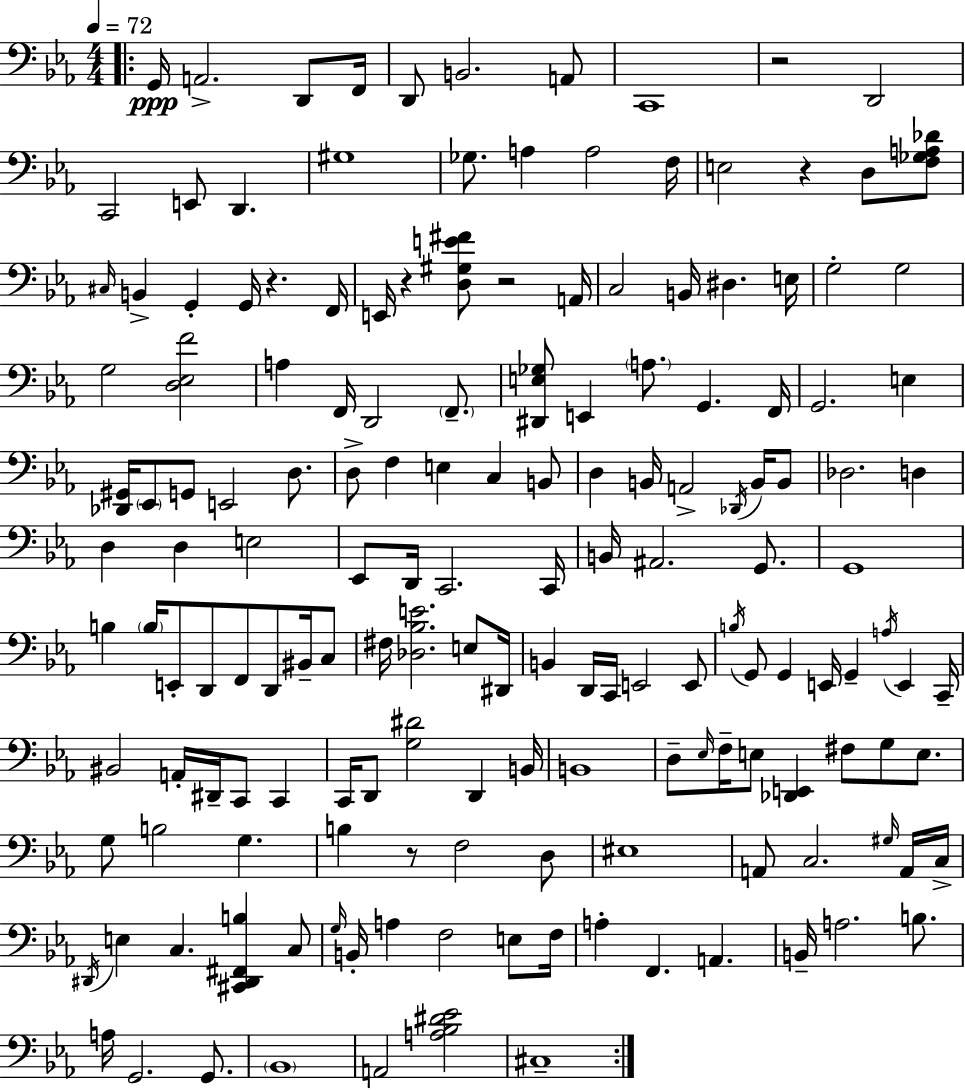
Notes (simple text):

G2/s A2/h. D2/e F2/s D2/e B2/h. A2/e C2/w R/h D2/h C2/h E2/e D2/q. G#3/w Gb3/e. A3/q A3/h F3/s E3/h R/q D3/e [F3,Gb3,A3,Db4]/e {C#3/s} B2/q G2/q G2/s R/q. F2/s E2/s R/q [D3,G#3,E4,F#4]/e R/h A2/s C3/h B2/s D#3/q. E3/s G3/h G3/h G3/h [D3,Eb3,F4]/h A3/q F2/s D2/h F2/e. [D#2,E3,Gb3]/e E2/q A3/e. G2/q. F2/s G2/h. E3/q [Db2,G#2]/s Eb2/e G2/e E2/h D3/e. D3/e F3/q E3/q C3/q B2/e D3/q B2/s A2/h {Db2/s} B2/s B2/e Db3/h. D3/q D3/q D3/q E3/h Eb2/e D2/s C2/h. C2/s B2/s A#2/h. G2/e. G2/w B3/q B3/s E2/e D2/e F2/e D2/e B#2/s C3/e F#3/s [Db3,Bb3,E4]/h. E3/e D#2/s B2/q D2/s C2/s E2/h E2/e {B3/s} G2/e G2/q E2/s G2/q {A3/s} E2/q C2/s B#2/h A2/s D#2/s C2/e C2/q C2/s D2/e [G3,D#4]/h D2/q B2/s B2/w D3/e {Eb3/s} F3/s E3/e [Db2,E2]/q F#3/e G3/e E3/e. G3/e B3/h G3/q. B3/q R/e F3/h D3/e E#3/w A2/e C3/h. {G#3/s} A2/s C3/s {D#2/s} E3/q C3/q. [C#2,D#2,F#2,B3]/q C3/e {G3/s} B2/s A3/q F3/h E3/e F3/s A3/q F2/q. A2/q. B2/s A3/h. B3/e. A3/s G2/h. G2/e. Bb2/w A2/h [A3,Bb3,D#4,Eb4]/h C#3/w